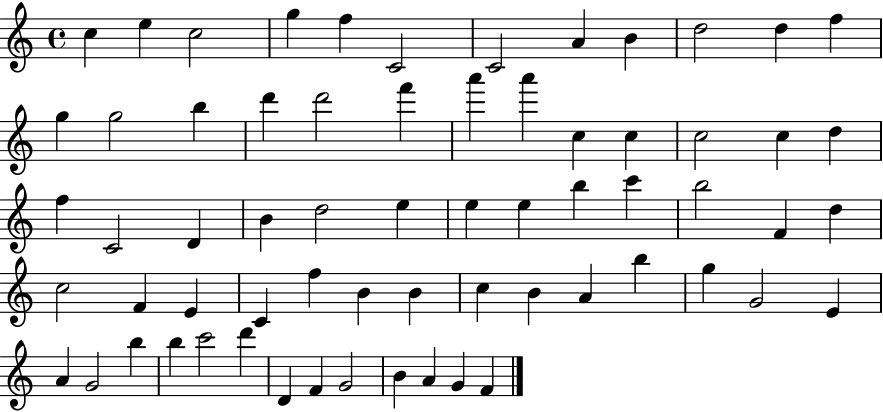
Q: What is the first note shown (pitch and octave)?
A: C5